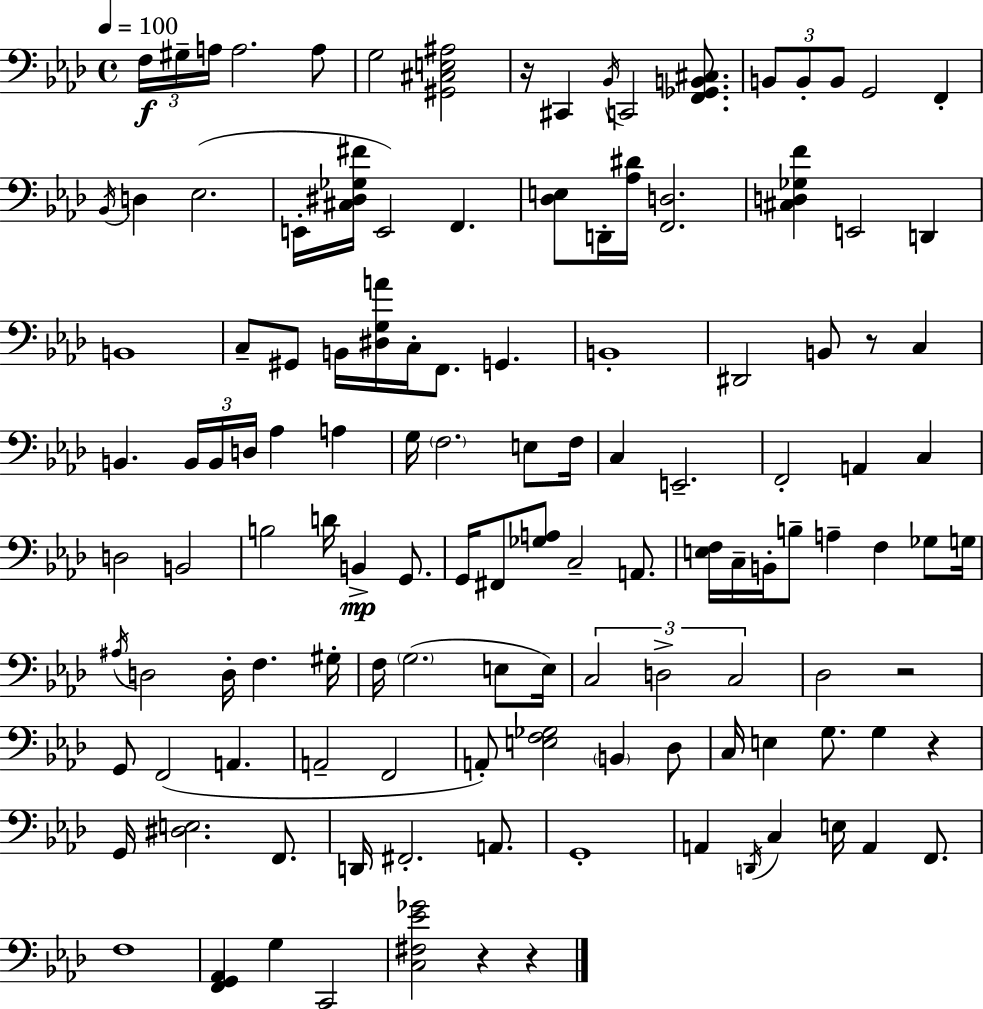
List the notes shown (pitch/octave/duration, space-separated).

3(F3/s G#3/s A3/s) A3/h. A3/e G3/h [G#2,C#3,E3,A#3]/h R/s C#2/q {Bb2/s} C2/h [F2,Gb2,B2,C#3]/e. 3(B2/e B2/e B2/e) G2/h F2/q {Bb2/s} D3/q Eb3/h. E2/s [C#3,D#3,Gb3,F#4]/s E2/h F2/q. [Db3,E3]/e D2/s [Ab3,D#4]/s [F2,D3]/h. [C#3,D3,Gb3,F4]/q E2/h D2/q B2/w C3/e G#2/e B2/s [D#3,G3,A4]/s C3/s F2/e. G2/q. B2/w D#2/h B2/e R/e C3/q B2/q. 3(B2/s B2/s D3/s) Ab3/q A3/q G3/s F3/h. E3/e F3/s C3/q E2/h. F2/h A2/q C3/q D3/h B2/h B3/h D4/s B2/q G2/e. G2/s F#2/e [Gb3,A3]/e C3/h A2/e. [E3,F3]/s C3/s B2/s B3/e A3/q F3/q Gb3/e G3/s {A#3/s} D3/h D3/s F3/q. G#3/s F3/s G3/h. E3/e E3/s 3(C3/h D3/h C3/h) Db3/h R/h G2/e F2/h A2/q. A2/h F2/h A2/e [E3,F3,Gb3]/h B2/q Db3/e C3/s E3/q G3/e. G3/q R/q G2/s [D#3,E3]/h. F2/e. D2/s F#2/h. A2/e. G2/w A2/q {D2/s} C3/q E3/s A2/q F2/e. F3/w [F2,G2,Ab2]/q G3/q C2/h [C3,F#3,Eb4,Gb4]/h R/q R/q